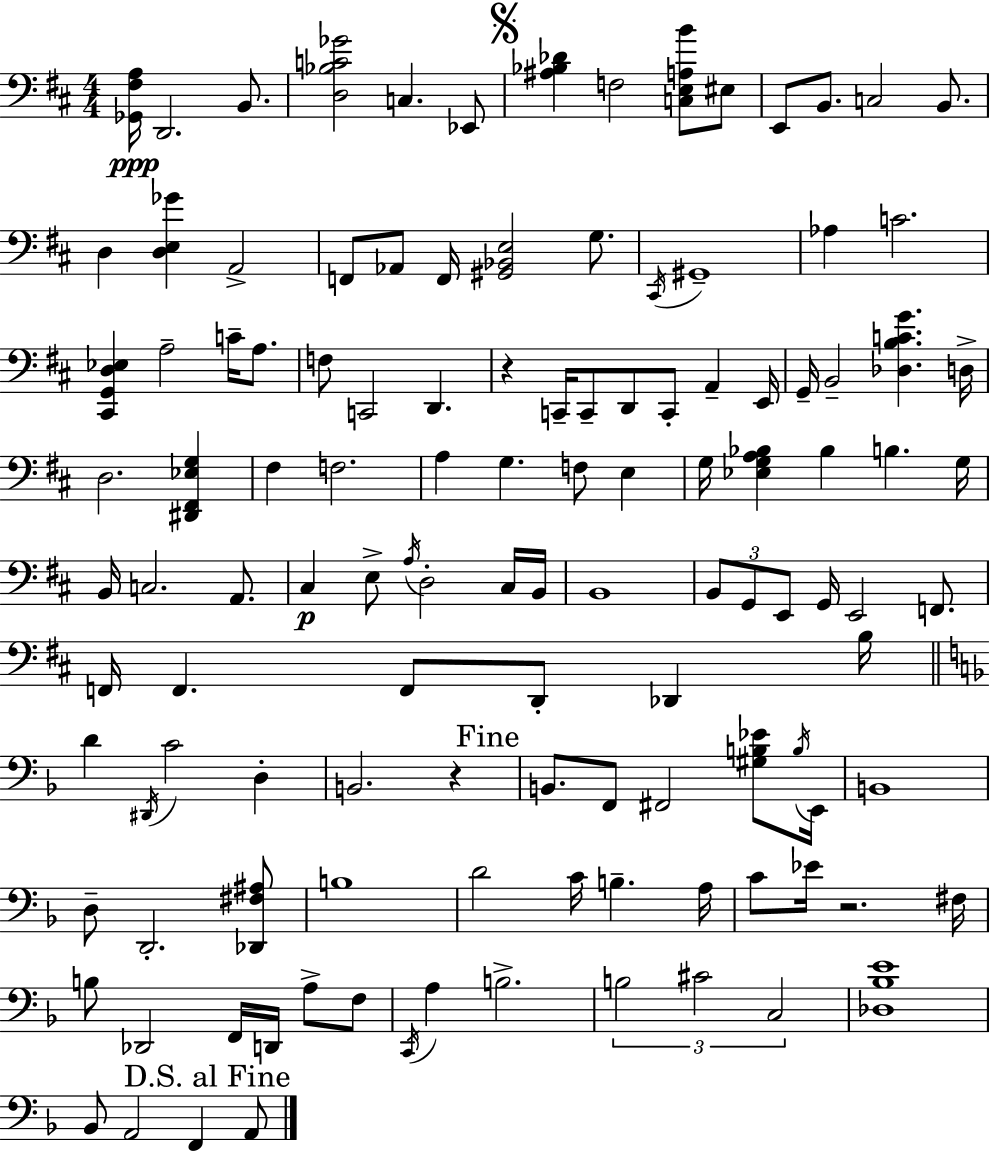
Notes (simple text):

[Gb2,F#3,A3]/s D2/h. B2/e. [D3,Bb3,C4,Gb4]/h C3/q. Eb2/e [A#3,Bb3,Db4]/q F3/h [C3,E3,A3,B4]/e E#3/e E2/e B2/e. C3/h B2/e. D3/q [D3,E3,Gb4]/q A2/h F2/e Ab2/e F2/s [G#2,Bb2,E3]/h G3/e. {C#2/s} G#2/w Ab3/q C4/h. [C#2,G2,D3,Eb3]/q A3/h C4/s A3/e. F3/e C2/h D2/q. R/q C2/s C2/e D2/e C2/e A2/q E2/s G2/s B2/h [Db3,B3,C4,G4]/q. D3/s D3/h. [D#2,F#2,Eb3,G3]/q F#3/q F3/h. A3/q G3/q. F3/e E3/q G3/s [Eb3,G3,A3,Bb3]/q Bb3/q B3/q. G3/s B2/s C3/h. A2/e. C#3/q E3/e {A3/s} D3/h C#3/s B2/s B2/w 3(B2/e G2/e E2/e) G2/s E2/h F2/e. F2/s F2/q. F2/e D2/e Db2/q B3/s D4/q {D#2/s} C4/h D3/q B2/h. R/q B2/e. F2/e F#2/h [G#3,B3,Eb4]/e {B3/s} E2/s B2/w D3/e D2/h. [Db2,F#3,A#3]/e B3/w D4/h C4/s B3/q. A3/s C4/e Eb4/s R/h. F#3/s B3/e Db2/h F2/s D2/s A3/e F3/e {C2/s} A3/q B3/h. 3(B3/h C#4/h C3/h) [Db3,Bb3,E4]/w Bb2/e A2/h F2/q A2/e